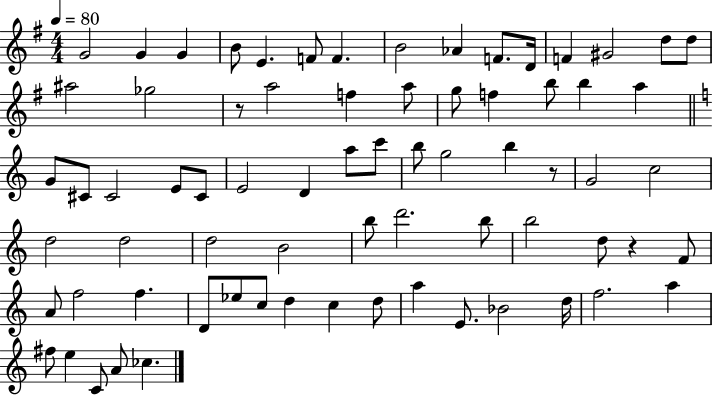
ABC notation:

X:1
T:
M:4/4
L:1/8
Q:1/4=80
K:G
G4 G2 G2 | B E3 =F =F3 | B4 _A2 =F3/2 D/2 | =F2 ^G4 d d |
^a4 _g4 | z a4 =f2 a | g =f2 b b2 a2 ||
K:C
G ^C ^C4 E ^C | E4 D2 a c' | b g4 b2 z | G4 c4 |
d4 d4 | d4 B4 | b d'6 b | b4 d z2 F |
A f4 f3 | D _e c d2 c2 d | a2 E3/2 _B4 d/2 | f6 a2 |
^f e2 C A _c3 |]